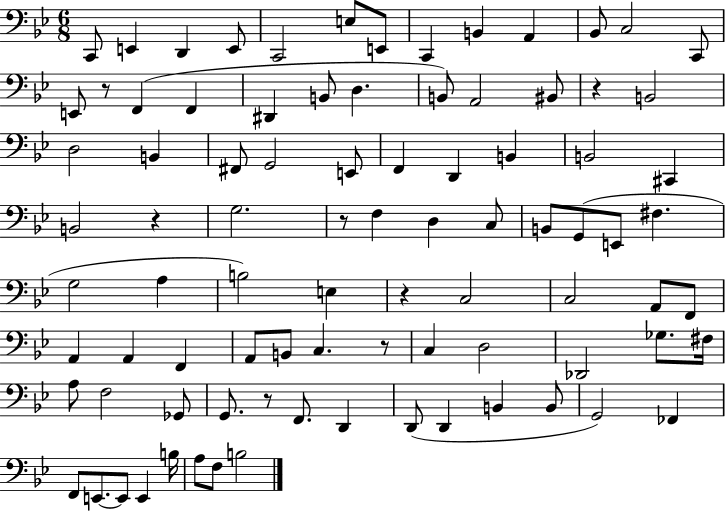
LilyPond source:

{
  \clef bass
  \numericTimeSignature
  \time 6/8
  \key bes \major
  c,8 e,4 d,4 e,8 | c,2 e8 e,8 | c,4 b,4 a,4 | bes,8 c2 c,8 | \break e,8 r8 f,4( f,4 | dis,4 b,8 d4. | b,8) a,2 bis,8 | r4 b,2 | \break d2 b,4 | fis,8 g,2 e,8 | f,4 d,4 b,4 | b,2 cis,4 | \break b,2 r4 | g2. | r8 f4 d4 c8 | b,8 g,8( e,8 fis4. | \break g2 a4 | b2) e4 | r4 c2 | c2 a,8 f,8 | \break a,4 a,4 f,4 | a,8 b,8 c4. r8 | c4 d2 | des,2 ges8. fis16 | \break a8 f2 ges,8 | g,8. r8 f,8. d,4 | d,8( d,4 b,4 b,8 | g,2) fes,4 | \break f,8 e,8.~ e,8 e,4 b16 | a8 f8 b2 | \bar "|."
}